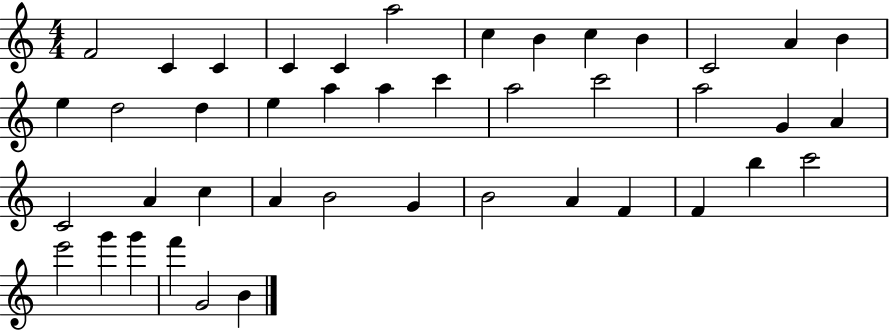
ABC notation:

X:1
T:
M:4/4
L:1/8
K:C
F4 C2 C2 | C2 C2 a4 | c2 B2 c2 B2 | C4 A2 B2 |
e2 d4 d2 | e2 a2 a2 c'2 | a4 c'4 | a4 G2 A2 |
C4 A2 c2 | A2 B4 G2 | B4 A2 F2 | F2 b2 c'4 |
e'4 g'2 g'2 | f'2 G4 B2 |]